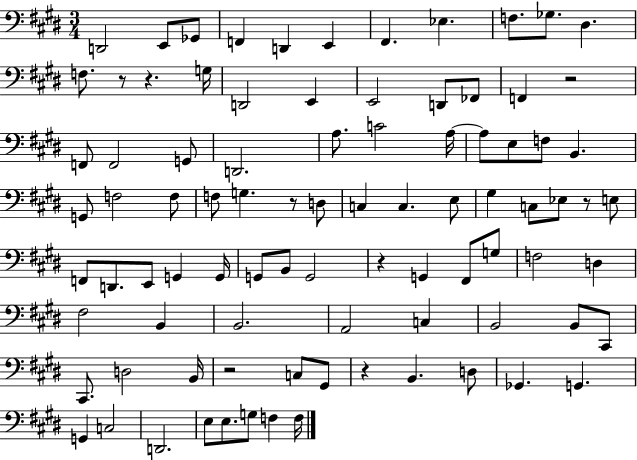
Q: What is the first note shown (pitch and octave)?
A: D2